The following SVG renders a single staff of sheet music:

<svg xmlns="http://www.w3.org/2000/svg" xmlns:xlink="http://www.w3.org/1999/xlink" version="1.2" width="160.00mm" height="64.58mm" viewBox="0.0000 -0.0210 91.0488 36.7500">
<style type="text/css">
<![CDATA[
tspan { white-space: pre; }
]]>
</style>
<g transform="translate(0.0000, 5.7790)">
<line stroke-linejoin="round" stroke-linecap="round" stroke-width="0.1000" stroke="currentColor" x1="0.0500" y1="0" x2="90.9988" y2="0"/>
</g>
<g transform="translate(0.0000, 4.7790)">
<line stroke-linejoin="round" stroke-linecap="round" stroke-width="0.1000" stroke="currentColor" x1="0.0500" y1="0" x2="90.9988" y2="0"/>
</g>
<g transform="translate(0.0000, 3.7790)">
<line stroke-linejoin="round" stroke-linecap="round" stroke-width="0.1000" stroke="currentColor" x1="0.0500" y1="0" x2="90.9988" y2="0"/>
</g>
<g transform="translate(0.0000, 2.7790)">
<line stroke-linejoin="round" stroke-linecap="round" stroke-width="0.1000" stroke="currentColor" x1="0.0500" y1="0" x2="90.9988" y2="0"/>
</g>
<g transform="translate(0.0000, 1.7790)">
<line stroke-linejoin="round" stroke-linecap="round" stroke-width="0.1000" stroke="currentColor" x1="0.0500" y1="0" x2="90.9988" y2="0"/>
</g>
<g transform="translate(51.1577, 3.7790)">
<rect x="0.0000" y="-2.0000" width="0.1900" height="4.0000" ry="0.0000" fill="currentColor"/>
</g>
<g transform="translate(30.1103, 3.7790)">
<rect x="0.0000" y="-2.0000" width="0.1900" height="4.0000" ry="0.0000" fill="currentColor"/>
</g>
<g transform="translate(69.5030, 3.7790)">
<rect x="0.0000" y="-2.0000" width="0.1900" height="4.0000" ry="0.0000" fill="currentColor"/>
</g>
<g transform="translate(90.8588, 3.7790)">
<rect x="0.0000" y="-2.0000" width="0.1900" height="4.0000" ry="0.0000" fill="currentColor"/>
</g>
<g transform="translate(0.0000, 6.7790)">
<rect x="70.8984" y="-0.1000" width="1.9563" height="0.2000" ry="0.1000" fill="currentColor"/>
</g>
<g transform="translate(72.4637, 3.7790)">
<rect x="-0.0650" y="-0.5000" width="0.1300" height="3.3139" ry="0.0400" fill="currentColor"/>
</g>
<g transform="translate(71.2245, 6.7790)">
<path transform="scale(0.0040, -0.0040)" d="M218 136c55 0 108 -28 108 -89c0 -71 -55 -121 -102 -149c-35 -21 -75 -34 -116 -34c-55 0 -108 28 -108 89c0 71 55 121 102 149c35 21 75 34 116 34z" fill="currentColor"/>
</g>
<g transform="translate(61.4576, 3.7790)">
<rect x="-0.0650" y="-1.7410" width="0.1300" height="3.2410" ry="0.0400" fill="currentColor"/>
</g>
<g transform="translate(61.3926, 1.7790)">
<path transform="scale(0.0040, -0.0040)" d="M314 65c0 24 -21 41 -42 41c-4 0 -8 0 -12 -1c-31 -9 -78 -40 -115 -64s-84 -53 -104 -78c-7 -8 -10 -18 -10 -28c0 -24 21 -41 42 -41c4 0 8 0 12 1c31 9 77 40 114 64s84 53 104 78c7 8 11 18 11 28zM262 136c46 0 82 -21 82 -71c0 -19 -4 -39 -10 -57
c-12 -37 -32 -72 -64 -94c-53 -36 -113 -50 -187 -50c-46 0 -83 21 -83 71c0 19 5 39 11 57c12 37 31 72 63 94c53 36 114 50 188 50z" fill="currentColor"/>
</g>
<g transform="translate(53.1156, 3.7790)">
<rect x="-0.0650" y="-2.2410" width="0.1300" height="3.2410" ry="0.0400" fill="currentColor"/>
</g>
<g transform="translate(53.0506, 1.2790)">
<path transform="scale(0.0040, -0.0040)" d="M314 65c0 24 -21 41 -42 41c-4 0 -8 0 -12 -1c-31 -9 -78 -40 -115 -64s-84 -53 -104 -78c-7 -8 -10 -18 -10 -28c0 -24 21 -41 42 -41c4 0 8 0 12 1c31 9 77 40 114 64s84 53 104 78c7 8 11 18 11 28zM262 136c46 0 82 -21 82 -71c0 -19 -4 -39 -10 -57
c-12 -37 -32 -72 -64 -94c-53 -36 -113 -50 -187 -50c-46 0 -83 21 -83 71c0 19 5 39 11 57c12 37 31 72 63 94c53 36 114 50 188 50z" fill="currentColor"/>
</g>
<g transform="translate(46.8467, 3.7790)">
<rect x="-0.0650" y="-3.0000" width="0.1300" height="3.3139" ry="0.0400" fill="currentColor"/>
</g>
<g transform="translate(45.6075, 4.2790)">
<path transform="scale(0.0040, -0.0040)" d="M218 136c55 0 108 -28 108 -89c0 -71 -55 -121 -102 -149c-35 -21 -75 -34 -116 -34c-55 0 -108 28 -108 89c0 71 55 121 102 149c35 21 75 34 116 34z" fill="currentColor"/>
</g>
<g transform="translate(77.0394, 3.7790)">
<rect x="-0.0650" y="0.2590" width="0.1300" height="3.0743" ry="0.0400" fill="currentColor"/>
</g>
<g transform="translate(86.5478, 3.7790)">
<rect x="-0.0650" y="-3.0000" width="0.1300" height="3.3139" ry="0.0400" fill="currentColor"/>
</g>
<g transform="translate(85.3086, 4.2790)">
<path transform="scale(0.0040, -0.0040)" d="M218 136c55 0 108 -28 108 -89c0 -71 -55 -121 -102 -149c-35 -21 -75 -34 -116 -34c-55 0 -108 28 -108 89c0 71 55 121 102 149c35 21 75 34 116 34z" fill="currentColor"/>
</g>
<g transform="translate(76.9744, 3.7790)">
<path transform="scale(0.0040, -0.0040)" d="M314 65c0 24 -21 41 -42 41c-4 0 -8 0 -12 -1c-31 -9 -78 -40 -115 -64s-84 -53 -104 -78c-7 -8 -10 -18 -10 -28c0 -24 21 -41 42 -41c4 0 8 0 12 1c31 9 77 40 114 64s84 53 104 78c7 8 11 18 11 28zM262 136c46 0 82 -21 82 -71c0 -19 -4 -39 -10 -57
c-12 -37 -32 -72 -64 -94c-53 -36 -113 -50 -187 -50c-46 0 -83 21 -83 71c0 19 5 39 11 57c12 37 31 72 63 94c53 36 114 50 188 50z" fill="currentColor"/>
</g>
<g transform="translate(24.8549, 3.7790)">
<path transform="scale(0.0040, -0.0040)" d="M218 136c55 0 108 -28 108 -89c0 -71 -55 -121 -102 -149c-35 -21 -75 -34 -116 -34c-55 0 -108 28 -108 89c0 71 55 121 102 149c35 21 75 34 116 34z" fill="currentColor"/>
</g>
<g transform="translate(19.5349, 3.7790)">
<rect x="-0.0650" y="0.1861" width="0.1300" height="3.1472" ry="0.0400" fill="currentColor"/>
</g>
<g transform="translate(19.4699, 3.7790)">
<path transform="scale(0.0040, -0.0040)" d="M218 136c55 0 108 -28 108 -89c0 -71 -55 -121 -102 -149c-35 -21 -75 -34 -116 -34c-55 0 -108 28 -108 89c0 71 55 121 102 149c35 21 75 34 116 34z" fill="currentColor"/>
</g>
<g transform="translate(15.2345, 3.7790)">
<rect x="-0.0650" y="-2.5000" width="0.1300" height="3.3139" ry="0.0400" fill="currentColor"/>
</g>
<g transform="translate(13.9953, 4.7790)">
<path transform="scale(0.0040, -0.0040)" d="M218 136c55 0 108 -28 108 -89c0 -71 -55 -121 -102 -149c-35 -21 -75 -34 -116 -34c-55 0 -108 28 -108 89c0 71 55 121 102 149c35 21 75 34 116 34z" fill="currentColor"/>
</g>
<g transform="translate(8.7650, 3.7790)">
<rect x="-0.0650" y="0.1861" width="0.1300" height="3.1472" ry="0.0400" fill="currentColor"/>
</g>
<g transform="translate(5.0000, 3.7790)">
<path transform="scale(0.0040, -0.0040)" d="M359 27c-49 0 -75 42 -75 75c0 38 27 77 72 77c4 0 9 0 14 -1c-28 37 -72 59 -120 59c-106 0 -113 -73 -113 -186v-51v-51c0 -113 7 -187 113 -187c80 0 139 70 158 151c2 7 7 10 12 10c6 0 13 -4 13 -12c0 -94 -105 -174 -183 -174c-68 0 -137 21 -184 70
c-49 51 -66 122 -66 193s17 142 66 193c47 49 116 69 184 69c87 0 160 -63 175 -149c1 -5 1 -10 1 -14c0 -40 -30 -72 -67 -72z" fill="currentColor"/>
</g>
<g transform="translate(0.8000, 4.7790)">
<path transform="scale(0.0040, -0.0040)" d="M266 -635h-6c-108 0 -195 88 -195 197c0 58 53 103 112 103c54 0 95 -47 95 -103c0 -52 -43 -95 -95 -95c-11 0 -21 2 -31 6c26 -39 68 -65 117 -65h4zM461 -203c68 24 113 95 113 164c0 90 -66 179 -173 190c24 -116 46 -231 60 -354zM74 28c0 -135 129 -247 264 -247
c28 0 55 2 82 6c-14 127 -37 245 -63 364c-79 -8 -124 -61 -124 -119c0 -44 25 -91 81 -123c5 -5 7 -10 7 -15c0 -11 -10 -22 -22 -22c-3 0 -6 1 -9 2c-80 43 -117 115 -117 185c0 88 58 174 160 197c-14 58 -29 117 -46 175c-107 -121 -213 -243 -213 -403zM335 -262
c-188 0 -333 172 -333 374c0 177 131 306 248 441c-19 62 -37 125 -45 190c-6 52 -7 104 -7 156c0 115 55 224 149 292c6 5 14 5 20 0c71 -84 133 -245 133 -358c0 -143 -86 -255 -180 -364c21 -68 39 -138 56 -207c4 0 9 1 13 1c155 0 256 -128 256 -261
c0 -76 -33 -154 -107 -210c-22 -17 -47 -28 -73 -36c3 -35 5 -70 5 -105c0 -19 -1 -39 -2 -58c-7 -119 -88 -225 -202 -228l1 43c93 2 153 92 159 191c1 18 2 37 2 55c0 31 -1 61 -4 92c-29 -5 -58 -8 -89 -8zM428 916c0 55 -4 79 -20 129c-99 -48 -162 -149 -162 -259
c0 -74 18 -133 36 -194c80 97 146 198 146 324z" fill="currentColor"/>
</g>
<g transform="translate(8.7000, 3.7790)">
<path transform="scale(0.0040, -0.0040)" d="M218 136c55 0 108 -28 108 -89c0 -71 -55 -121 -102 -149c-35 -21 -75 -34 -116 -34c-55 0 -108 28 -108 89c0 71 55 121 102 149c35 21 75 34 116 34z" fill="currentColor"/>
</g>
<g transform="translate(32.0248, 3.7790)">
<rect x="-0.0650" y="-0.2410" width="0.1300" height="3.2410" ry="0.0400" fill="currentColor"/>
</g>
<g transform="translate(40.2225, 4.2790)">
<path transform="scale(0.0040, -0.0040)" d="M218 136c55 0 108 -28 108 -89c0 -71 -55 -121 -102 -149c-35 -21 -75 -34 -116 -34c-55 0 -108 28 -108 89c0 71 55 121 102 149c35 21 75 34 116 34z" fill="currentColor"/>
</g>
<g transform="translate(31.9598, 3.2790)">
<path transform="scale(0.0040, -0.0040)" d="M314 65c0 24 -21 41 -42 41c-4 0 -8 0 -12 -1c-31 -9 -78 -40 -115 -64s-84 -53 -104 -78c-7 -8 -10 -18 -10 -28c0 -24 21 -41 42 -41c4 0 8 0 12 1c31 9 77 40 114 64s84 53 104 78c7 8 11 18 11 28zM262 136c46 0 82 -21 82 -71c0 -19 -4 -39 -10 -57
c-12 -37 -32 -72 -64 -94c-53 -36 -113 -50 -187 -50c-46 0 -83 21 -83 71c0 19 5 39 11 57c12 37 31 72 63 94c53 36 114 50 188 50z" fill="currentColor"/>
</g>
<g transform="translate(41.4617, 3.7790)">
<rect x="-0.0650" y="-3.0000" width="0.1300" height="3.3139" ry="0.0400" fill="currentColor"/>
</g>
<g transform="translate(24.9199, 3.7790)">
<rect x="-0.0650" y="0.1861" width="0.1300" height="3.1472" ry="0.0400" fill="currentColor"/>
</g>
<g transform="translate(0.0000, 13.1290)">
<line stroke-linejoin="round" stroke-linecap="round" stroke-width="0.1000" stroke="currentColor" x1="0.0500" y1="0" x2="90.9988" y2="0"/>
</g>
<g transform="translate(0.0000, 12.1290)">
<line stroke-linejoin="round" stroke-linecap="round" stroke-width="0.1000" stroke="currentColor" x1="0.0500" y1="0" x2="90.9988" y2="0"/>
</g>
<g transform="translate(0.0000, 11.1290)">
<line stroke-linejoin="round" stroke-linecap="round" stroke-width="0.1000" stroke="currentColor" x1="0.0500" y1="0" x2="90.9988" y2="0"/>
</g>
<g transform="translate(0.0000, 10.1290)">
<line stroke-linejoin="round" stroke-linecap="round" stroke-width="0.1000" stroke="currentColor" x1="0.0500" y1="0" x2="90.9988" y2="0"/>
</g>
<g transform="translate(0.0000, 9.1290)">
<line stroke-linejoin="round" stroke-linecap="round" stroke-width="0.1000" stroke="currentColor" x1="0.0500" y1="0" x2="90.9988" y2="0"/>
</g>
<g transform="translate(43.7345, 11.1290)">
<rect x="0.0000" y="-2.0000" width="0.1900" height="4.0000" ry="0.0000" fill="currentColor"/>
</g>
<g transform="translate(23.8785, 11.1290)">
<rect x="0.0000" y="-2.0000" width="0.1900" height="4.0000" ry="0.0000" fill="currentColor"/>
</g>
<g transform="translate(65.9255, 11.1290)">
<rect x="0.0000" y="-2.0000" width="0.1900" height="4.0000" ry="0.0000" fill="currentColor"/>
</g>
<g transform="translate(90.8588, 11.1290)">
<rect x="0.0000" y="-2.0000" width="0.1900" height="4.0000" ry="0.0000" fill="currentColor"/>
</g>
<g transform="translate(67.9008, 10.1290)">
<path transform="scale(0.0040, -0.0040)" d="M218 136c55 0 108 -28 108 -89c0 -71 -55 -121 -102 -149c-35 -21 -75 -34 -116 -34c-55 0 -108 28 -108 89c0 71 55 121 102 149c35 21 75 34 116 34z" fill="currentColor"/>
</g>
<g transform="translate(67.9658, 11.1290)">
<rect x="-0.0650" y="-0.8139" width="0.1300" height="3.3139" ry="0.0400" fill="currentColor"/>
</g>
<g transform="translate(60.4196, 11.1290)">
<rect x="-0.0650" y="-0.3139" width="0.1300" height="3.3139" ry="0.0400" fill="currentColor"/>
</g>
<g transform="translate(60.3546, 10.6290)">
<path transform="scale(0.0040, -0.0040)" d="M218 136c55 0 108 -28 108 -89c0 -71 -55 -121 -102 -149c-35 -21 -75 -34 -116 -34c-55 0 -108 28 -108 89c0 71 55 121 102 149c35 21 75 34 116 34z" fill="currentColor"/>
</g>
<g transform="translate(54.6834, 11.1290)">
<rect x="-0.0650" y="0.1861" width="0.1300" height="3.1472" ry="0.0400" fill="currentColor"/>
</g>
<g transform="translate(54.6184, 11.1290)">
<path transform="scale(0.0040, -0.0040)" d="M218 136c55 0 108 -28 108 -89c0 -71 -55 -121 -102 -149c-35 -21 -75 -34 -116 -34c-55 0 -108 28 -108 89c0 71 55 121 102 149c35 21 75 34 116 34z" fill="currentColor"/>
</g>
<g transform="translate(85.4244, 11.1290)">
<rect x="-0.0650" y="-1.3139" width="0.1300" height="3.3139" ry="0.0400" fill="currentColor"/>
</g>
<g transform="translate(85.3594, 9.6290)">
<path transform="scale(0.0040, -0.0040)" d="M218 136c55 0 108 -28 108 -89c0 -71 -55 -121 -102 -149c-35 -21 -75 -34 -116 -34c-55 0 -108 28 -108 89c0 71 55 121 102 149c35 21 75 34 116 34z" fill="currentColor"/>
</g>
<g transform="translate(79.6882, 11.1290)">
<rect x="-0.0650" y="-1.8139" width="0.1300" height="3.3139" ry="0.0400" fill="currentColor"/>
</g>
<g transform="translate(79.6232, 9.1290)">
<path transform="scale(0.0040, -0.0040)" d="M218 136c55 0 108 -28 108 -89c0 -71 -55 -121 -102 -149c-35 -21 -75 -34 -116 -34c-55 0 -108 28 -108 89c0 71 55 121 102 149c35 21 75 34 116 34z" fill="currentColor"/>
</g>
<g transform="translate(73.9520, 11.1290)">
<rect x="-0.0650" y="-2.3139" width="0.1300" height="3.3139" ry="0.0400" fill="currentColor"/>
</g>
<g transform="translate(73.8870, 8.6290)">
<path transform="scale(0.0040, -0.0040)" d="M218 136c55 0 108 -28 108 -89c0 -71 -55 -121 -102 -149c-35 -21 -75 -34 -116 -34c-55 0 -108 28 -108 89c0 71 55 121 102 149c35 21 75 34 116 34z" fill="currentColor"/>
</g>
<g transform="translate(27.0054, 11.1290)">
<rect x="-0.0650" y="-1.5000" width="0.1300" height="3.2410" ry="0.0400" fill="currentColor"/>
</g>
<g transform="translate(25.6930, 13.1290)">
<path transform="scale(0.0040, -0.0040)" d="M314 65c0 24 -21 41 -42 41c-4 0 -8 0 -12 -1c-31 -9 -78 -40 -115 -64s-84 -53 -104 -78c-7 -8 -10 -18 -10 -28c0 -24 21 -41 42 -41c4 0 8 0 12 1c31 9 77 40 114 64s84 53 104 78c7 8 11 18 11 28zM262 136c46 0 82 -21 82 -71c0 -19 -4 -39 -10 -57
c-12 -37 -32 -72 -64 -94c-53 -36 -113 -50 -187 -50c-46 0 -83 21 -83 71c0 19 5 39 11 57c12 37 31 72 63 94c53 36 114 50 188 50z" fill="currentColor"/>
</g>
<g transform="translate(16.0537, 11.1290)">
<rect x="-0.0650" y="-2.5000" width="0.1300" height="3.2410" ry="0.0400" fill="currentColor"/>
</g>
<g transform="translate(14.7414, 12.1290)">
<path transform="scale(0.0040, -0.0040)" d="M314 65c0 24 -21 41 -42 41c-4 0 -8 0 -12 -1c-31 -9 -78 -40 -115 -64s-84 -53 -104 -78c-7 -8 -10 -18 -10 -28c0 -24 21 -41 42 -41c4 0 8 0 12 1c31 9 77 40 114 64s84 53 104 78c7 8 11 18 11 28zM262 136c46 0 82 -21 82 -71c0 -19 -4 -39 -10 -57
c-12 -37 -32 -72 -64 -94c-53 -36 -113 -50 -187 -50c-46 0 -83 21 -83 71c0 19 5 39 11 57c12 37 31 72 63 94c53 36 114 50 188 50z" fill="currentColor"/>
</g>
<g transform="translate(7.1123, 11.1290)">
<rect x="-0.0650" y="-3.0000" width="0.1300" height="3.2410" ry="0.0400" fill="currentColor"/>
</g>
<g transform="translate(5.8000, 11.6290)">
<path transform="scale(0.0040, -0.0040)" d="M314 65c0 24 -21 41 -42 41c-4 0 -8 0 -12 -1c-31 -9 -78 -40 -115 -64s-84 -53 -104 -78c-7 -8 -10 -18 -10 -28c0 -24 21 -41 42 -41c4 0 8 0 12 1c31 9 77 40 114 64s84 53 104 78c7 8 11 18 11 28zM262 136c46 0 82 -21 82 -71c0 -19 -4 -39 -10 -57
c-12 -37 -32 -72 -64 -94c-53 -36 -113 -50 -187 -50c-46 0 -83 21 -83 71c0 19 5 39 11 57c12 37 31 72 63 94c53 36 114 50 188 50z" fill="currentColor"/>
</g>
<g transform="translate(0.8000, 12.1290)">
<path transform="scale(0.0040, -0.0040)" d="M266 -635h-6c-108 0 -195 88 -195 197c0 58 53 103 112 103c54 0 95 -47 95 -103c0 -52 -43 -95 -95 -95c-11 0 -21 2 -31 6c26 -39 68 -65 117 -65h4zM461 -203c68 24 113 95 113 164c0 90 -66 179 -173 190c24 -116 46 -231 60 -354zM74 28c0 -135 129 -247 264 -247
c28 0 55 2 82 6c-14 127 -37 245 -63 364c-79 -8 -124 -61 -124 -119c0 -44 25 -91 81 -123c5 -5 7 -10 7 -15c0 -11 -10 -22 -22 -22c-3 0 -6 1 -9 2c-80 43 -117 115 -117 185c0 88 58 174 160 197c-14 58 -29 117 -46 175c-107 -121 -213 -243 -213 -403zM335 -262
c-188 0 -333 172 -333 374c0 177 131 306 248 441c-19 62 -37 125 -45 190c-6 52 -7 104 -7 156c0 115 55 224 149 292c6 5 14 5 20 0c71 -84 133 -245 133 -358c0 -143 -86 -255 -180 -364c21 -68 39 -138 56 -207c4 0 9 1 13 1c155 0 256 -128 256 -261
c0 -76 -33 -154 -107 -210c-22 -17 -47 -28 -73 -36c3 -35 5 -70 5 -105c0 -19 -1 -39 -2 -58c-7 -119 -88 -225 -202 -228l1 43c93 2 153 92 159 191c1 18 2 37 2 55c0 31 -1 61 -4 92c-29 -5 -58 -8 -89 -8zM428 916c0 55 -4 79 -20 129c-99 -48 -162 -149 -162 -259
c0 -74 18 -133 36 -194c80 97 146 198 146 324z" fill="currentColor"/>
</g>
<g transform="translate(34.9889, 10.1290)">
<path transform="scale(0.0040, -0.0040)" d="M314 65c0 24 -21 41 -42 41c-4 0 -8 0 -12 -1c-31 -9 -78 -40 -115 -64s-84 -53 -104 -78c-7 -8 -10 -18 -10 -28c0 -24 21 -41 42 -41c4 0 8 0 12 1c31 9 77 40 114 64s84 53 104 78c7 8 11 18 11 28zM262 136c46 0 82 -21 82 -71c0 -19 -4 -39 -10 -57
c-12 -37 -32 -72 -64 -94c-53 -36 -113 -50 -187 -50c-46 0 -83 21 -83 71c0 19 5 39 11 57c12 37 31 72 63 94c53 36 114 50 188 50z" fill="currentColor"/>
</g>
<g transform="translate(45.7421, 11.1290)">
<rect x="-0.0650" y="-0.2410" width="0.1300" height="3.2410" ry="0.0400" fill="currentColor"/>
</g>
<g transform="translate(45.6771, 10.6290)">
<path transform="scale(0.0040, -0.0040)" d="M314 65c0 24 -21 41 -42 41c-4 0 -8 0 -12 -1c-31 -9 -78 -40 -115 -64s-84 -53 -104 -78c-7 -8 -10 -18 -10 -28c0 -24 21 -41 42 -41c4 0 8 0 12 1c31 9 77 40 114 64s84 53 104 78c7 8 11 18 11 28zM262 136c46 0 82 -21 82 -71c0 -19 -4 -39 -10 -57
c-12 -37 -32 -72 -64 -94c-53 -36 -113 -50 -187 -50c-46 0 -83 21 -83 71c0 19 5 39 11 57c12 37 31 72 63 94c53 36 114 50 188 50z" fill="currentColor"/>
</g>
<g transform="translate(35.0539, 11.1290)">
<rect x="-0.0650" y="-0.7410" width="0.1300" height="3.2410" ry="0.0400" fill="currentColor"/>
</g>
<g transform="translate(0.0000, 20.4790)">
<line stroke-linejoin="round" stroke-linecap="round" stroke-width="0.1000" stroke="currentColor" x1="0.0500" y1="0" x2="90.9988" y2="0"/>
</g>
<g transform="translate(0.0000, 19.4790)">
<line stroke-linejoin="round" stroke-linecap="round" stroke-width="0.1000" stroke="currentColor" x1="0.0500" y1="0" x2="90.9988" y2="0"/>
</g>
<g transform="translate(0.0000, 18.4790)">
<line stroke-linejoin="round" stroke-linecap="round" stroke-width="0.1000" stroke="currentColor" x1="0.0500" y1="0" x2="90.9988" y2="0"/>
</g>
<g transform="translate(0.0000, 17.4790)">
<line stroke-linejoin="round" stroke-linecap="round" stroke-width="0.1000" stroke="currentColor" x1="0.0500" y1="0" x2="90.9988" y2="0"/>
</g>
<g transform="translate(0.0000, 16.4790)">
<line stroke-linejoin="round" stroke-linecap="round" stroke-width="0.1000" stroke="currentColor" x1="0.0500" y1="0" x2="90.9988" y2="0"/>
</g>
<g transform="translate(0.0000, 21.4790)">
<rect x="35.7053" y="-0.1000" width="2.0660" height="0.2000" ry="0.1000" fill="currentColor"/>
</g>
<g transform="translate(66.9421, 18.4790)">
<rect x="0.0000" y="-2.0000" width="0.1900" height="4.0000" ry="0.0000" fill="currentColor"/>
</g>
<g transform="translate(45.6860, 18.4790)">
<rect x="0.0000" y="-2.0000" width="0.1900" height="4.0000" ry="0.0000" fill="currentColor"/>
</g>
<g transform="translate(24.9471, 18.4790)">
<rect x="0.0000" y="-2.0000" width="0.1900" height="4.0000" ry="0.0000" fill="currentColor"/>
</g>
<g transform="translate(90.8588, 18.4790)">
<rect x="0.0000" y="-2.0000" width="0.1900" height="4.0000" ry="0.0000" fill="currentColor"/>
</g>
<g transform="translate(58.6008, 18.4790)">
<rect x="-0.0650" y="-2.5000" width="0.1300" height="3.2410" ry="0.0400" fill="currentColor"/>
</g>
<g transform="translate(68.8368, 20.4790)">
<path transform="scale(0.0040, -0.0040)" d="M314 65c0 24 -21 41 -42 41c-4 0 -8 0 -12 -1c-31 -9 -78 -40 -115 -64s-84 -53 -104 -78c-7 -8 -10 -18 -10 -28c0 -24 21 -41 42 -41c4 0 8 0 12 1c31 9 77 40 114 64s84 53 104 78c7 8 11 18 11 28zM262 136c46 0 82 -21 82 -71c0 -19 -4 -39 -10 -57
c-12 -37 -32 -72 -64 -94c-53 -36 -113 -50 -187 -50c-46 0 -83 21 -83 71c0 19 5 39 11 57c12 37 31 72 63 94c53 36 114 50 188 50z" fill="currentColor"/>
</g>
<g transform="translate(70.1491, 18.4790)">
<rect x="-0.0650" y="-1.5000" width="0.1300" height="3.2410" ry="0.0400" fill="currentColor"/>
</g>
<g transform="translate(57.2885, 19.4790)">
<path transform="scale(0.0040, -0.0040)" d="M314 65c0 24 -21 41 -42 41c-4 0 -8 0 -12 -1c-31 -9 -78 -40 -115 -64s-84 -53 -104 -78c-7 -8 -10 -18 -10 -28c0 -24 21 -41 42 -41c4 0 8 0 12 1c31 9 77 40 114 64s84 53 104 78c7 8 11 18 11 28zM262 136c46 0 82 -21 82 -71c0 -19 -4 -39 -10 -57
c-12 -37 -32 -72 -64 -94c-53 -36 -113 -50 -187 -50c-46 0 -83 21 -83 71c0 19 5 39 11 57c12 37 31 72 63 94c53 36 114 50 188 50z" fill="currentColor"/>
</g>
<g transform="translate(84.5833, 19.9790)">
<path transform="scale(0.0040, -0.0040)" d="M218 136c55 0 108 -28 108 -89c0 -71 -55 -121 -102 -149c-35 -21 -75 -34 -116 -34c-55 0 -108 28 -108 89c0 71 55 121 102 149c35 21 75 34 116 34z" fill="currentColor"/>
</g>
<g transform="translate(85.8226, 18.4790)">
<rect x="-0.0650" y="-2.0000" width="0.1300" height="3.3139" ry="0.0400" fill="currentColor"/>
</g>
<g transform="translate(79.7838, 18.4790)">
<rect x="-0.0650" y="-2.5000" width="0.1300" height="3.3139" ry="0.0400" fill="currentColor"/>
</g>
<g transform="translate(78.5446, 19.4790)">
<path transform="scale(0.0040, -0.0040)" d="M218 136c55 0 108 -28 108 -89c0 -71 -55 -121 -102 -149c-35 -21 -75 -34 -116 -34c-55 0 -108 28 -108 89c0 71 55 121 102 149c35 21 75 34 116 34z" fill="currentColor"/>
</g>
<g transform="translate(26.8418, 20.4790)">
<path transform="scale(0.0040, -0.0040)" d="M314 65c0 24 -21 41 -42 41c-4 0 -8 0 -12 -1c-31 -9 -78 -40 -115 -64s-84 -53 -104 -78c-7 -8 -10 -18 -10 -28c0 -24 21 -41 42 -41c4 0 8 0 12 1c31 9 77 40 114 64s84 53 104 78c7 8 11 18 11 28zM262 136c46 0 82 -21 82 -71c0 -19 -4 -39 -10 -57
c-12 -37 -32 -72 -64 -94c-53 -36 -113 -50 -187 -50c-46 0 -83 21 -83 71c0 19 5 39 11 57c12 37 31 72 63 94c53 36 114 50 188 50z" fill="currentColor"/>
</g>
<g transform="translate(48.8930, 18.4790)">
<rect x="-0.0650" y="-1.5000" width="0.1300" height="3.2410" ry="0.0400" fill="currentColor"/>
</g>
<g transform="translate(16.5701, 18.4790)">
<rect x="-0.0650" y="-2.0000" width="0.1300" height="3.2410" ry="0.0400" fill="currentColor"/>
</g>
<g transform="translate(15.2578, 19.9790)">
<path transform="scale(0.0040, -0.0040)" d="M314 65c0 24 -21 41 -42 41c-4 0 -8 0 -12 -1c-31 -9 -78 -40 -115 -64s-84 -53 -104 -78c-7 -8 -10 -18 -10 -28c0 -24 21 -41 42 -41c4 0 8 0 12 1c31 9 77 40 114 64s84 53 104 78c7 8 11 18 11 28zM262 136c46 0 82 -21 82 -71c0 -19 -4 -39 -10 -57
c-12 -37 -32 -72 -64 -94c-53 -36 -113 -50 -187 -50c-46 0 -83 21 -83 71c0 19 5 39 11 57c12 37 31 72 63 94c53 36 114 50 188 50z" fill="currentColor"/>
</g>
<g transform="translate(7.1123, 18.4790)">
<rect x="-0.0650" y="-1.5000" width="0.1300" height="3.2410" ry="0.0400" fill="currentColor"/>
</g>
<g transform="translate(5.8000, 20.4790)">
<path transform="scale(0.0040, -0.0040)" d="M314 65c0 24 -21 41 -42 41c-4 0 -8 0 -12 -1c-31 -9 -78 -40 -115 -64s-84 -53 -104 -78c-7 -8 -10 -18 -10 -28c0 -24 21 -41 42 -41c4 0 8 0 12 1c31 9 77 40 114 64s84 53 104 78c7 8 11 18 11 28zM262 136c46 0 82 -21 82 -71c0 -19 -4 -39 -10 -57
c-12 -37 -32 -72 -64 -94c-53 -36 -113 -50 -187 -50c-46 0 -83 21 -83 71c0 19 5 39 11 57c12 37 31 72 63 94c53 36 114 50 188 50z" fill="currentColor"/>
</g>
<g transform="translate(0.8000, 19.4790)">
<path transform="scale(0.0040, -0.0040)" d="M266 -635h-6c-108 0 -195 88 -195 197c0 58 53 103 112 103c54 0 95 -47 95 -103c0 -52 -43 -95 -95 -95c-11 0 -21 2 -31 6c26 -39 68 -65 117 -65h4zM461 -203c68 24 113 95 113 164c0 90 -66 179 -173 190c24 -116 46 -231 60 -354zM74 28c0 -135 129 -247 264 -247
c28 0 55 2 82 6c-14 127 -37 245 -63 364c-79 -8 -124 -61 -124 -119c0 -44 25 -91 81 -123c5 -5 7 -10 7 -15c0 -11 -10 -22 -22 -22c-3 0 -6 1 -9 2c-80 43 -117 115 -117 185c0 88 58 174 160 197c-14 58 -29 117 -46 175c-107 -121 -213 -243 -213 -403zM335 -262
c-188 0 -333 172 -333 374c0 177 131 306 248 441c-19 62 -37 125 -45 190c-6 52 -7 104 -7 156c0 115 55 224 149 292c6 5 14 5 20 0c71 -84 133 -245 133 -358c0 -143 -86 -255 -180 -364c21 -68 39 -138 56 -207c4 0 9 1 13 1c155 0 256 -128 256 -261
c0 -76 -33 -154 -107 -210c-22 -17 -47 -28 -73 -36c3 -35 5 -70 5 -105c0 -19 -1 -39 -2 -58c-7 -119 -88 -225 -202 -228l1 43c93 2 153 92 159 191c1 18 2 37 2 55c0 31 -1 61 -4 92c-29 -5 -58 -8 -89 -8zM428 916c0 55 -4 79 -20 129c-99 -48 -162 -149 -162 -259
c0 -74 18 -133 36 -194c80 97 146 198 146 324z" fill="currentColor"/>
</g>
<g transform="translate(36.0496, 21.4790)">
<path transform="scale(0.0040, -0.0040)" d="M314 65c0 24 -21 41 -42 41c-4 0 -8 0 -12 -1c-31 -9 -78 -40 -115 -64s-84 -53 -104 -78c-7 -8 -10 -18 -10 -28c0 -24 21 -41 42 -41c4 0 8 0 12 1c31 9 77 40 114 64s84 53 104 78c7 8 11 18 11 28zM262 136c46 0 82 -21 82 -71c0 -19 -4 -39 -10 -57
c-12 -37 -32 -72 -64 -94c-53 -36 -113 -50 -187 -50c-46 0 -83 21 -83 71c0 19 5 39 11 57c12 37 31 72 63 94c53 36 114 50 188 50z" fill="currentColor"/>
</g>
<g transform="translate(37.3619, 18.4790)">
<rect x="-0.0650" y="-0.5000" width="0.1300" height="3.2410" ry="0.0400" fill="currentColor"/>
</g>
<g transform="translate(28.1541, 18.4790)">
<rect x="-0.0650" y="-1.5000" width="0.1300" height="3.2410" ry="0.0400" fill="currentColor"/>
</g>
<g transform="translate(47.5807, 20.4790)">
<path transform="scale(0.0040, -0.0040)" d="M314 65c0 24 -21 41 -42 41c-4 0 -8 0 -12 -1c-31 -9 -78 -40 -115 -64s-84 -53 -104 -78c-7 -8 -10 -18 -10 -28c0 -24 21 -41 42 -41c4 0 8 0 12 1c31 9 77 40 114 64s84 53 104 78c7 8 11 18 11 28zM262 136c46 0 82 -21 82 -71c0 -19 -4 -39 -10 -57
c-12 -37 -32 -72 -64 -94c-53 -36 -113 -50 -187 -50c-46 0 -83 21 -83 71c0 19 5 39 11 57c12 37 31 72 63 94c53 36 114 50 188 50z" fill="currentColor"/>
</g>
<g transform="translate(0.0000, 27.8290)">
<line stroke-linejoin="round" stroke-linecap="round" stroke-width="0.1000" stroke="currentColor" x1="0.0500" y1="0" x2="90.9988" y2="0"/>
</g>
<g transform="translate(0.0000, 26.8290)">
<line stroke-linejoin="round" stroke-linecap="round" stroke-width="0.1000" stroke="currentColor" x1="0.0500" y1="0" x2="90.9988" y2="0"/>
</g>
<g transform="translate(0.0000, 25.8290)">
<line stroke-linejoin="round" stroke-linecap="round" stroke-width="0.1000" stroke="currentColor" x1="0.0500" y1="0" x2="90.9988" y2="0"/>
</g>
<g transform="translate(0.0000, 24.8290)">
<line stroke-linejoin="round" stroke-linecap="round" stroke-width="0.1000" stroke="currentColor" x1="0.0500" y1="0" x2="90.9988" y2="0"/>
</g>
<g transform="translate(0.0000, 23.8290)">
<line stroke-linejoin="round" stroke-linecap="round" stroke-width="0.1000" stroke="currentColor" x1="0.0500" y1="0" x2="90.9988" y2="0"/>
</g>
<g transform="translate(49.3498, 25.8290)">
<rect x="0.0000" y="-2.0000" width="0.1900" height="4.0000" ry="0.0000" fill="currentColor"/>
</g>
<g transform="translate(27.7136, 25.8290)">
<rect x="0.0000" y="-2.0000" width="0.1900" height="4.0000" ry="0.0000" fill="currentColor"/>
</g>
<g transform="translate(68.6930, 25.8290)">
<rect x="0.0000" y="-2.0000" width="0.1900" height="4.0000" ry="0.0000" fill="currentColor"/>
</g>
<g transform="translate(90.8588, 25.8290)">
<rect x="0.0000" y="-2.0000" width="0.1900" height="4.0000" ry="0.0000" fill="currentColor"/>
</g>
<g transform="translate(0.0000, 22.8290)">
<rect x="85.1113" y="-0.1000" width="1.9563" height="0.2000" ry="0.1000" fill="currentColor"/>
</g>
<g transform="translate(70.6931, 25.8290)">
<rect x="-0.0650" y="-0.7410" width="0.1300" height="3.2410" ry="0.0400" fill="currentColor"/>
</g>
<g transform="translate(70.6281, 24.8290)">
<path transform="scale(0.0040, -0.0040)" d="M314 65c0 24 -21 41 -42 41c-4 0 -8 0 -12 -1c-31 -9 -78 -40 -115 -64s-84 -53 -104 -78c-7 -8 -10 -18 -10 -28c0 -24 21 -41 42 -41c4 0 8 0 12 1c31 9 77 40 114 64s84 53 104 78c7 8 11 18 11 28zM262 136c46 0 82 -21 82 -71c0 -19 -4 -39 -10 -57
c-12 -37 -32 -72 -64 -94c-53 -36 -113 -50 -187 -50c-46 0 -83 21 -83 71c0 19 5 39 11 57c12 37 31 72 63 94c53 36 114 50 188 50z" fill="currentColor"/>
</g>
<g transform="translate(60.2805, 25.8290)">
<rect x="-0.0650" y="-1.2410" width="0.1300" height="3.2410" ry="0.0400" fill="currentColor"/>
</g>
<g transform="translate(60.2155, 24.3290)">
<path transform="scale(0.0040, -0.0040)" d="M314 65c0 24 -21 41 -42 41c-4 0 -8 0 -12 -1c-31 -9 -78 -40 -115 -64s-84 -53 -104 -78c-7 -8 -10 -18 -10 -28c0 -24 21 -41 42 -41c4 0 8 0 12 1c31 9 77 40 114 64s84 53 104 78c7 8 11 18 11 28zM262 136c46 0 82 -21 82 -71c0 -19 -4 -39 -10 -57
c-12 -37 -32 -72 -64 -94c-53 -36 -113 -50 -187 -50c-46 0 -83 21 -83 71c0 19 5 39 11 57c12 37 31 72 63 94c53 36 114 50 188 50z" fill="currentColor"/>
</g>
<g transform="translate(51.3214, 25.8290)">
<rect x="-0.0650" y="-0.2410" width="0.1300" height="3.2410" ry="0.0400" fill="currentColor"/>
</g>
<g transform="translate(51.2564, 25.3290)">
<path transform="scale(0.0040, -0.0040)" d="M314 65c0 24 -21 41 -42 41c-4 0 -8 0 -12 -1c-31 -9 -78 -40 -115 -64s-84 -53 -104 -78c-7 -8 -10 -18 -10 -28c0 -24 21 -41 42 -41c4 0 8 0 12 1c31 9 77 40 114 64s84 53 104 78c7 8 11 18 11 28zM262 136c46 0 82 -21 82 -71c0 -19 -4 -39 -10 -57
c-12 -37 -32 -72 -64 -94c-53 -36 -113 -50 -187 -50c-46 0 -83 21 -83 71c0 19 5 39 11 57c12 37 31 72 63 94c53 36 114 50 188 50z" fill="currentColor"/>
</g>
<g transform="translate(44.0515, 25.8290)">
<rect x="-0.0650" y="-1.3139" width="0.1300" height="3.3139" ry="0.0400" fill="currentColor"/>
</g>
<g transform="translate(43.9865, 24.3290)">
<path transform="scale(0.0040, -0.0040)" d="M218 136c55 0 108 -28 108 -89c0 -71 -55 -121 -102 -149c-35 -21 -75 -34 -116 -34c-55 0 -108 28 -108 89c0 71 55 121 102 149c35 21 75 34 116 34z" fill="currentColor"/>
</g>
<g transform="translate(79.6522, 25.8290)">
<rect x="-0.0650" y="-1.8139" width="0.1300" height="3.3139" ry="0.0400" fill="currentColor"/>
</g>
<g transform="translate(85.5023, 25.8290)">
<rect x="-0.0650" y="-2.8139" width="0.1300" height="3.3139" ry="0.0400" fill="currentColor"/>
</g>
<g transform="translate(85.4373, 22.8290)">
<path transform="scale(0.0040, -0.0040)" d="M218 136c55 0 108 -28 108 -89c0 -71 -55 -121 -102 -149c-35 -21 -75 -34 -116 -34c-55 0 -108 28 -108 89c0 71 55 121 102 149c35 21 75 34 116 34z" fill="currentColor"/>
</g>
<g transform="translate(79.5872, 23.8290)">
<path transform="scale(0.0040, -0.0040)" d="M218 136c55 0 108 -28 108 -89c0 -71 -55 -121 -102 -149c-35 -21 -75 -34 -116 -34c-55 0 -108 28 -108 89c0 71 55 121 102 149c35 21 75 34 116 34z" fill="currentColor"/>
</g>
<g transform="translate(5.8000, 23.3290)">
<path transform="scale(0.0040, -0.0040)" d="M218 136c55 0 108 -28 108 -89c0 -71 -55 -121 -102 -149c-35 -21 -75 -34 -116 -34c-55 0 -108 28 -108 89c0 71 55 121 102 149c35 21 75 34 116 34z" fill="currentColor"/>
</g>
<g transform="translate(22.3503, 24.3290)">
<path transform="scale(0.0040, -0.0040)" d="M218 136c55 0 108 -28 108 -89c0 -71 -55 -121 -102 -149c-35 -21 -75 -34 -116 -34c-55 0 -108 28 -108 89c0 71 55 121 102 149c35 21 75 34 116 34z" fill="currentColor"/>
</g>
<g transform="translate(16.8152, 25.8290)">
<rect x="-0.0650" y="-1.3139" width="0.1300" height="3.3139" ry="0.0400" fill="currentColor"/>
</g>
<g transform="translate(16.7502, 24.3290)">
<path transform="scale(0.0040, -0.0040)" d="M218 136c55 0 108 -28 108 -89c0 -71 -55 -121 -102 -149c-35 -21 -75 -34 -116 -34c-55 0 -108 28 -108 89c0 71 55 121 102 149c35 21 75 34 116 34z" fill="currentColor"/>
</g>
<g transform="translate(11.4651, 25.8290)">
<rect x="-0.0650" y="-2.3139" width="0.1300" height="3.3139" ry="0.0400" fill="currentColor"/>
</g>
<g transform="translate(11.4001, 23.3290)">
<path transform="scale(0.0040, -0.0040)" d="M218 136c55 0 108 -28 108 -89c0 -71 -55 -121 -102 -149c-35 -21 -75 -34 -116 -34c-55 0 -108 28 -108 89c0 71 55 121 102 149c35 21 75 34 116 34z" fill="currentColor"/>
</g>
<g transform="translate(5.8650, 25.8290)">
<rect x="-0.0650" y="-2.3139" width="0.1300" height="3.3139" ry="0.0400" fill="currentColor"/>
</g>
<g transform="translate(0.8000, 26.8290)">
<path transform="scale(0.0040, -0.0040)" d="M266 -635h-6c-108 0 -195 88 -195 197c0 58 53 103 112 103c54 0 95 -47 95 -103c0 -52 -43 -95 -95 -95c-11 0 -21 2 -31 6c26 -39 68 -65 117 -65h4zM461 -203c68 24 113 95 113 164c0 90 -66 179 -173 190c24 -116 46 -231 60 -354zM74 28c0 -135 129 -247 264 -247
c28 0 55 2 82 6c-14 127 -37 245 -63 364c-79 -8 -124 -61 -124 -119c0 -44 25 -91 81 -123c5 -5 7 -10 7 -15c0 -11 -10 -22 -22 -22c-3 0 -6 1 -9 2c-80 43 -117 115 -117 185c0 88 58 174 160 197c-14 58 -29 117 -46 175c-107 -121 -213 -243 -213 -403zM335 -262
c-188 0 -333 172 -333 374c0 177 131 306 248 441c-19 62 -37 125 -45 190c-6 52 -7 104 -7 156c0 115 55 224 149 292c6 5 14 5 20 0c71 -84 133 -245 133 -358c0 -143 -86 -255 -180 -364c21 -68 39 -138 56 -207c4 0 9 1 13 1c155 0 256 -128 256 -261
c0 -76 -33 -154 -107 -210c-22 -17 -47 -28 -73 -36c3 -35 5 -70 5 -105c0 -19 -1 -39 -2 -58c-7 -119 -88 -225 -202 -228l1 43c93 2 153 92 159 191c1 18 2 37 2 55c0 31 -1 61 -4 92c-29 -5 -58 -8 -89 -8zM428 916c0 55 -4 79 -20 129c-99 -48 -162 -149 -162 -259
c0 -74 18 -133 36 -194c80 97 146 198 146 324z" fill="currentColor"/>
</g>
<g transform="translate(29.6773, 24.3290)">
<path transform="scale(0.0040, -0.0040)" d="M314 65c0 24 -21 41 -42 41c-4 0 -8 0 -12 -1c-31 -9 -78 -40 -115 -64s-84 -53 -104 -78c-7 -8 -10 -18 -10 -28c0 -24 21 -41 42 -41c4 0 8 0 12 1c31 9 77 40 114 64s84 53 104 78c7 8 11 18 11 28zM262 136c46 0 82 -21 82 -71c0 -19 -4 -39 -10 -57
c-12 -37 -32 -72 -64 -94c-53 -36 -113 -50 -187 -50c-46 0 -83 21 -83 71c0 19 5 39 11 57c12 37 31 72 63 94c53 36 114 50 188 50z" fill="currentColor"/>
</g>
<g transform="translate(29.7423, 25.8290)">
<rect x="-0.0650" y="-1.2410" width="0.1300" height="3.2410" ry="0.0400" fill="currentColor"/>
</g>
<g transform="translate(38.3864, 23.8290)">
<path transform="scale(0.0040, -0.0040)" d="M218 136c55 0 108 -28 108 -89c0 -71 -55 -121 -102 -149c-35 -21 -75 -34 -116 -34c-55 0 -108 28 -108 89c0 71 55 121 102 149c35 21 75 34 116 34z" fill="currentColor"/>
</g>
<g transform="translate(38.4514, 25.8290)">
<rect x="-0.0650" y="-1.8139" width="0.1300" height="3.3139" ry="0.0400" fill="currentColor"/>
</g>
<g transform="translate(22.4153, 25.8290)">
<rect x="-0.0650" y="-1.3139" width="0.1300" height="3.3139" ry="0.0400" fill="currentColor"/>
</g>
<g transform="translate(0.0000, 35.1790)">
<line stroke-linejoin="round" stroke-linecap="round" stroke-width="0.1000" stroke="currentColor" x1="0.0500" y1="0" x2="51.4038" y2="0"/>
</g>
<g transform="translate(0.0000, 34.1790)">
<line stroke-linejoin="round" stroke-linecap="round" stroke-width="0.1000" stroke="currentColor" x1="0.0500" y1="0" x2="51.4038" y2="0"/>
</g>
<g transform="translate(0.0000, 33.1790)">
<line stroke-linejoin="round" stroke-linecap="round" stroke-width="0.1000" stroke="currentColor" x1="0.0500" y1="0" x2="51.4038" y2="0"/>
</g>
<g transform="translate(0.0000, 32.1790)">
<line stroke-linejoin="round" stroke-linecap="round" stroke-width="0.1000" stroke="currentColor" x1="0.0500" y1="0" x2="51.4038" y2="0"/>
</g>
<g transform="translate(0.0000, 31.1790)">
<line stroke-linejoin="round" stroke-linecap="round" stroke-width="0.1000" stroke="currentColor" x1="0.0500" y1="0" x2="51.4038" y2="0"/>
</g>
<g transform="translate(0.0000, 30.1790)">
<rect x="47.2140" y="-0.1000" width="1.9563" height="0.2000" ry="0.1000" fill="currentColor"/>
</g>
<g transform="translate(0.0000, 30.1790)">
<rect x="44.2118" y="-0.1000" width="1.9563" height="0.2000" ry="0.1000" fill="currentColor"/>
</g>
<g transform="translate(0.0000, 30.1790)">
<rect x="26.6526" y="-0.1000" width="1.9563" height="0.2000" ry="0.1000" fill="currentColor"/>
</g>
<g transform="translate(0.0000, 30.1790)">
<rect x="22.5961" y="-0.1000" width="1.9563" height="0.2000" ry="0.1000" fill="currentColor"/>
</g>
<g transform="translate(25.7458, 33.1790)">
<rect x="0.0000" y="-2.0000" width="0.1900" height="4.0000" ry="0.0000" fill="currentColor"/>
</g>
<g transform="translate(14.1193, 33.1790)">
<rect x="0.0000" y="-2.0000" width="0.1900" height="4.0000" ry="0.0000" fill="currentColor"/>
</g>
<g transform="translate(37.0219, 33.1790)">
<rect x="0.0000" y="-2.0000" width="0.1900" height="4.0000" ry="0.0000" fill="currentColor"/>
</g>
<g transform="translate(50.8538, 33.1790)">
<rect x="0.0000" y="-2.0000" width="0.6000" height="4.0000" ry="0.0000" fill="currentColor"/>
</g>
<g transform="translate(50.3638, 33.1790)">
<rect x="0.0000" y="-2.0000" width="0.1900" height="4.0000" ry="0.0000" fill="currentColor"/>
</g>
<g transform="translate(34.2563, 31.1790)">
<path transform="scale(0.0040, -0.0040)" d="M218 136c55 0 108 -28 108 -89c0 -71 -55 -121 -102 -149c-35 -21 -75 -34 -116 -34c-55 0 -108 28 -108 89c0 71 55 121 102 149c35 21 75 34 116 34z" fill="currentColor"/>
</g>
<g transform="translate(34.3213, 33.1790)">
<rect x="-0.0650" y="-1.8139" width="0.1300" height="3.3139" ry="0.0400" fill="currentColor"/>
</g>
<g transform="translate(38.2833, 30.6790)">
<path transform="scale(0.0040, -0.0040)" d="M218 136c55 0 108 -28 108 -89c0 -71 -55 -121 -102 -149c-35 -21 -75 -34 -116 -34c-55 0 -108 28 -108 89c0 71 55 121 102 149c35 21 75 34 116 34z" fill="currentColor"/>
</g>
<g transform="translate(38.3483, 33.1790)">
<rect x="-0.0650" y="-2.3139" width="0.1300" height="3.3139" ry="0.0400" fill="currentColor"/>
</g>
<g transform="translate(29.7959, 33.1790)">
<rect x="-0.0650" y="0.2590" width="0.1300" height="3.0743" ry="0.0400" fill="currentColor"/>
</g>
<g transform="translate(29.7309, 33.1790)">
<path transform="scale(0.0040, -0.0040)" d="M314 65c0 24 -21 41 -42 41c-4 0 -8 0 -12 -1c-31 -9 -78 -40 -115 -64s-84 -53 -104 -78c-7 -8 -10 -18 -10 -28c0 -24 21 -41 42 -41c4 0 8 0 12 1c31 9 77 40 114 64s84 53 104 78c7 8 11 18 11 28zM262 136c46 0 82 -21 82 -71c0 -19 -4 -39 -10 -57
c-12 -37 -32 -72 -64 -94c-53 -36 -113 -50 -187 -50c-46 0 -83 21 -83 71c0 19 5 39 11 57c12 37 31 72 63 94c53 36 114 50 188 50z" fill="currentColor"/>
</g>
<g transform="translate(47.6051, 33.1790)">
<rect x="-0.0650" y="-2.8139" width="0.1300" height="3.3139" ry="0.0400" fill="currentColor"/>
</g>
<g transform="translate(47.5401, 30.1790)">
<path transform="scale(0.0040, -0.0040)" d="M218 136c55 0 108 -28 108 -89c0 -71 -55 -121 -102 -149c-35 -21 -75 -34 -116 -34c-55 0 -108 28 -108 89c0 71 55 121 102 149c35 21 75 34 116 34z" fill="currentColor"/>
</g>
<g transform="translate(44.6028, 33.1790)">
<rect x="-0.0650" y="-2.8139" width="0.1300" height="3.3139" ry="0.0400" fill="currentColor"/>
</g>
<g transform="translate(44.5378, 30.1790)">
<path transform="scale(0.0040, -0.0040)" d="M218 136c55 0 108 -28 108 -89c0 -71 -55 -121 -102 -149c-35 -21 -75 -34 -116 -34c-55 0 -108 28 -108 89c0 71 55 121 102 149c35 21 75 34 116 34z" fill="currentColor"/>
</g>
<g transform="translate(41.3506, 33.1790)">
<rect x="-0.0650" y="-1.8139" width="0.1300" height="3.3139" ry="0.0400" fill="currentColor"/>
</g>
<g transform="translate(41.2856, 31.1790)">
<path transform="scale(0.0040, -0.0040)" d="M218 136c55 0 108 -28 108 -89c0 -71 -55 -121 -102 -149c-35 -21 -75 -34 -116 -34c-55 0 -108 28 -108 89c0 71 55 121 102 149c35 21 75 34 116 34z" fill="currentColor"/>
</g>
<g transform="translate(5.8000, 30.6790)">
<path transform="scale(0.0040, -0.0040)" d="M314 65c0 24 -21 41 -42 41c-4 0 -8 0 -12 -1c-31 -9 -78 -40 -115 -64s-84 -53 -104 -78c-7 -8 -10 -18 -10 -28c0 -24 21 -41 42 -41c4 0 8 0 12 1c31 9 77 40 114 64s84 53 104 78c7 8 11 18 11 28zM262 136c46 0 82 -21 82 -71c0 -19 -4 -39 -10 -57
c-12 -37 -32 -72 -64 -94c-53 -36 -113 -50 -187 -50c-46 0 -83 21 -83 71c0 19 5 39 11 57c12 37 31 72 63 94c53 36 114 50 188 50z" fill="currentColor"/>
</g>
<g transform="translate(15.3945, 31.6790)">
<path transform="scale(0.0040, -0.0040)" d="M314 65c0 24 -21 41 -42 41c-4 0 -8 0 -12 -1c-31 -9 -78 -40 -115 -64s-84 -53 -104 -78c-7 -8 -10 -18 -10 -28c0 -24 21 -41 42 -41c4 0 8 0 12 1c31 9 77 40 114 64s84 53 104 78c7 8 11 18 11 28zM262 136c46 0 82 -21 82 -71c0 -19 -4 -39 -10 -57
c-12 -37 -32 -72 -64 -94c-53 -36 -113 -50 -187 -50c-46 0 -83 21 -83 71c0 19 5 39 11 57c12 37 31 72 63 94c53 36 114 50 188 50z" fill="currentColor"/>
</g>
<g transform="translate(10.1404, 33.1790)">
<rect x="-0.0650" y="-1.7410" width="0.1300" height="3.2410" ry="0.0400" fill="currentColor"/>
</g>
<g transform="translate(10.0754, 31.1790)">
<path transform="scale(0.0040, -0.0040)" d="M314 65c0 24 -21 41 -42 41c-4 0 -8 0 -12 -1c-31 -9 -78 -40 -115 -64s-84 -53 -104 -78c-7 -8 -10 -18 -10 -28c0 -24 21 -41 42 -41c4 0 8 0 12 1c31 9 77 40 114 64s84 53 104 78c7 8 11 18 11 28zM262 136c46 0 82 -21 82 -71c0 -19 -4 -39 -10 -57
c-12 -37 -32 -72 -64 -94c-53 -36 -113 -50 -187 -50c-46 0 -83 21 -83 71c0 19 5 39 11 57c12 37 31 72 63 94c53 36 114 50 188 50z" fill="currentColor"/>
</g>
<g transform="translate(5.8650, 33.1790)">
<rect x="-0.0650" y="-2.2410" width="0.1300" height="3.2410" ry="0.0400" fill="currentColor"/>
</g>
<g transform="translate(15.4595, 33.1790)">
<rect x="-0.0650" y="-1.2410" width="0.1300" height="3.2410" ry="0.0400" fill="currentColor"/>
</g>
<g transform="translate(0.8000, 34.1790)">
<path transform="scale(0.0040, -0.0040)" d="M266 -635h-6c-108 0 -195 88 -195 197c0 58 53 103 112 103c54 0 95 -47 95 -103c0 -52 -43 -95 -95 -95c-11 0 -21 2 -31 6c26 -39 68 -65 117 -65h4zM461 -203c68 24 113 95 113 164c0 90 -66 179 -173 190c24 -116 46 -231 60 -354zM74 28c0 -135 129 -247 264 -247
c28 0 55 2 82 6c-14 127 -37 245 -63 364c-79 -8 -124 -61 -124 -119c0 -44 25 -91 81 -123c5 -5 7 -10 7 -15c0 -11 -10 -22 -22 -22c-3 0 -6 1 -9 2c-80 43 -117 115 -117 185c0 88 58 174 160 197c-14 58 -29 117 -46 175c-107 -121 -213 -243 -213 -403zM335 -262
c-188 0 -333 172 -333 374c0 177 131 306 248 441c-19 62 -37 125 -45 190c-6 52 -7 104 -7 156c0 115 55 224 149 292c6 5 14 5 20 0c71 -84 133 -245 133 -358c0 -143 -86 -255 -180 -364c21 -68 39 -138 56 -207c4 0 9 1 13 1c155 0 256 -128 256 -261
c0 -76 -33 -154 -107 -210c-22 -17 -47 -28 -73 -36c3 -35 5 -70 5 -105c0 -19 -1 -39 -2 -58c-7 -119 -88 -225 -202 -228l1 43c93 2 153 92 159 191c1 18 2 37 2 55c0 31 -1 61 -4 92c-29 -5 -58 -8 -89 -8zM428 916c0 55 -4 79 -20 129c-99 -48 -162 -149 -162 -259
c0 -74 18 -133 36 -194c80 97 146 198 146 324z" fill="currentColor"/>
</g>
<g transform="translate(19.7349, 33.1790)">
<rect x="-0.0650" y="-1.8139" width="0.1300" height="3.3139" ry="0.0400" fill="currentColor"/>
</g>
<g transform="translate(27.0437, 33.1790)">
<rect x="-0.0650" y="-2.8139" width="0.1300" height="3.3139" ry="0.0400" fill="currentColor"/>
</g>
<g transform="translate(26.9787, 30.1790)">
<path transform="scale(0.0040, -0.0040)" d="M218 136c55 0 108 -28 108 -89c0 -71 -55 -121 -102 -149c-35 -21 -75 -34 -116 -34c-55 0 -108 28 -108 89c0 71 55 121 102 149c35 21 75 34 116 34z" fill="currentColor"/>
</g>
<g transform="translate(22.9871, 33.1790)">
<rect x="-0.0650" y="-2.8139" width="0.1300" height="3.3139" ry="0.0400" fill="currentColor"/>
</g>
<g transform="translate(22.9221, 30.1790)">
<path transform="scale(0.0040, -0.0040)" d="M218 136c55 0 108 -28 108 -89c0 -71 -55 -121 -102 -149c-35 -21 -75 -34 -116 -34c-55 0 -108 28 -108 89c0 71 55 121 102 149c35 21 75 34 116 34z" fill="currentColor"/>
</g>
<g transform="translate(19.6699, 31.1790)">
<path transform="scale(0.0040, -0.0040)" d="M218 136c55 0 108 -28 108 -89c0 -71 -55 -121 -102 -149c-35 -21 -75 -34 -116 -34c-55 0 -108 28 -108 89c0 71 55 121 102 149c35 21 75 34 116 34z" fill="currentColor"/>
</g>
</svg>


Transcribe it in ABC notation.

X:1
T:
M:C
L:1/8
K:C
B2 G2 B2 B2 | c4 A2 A2 | g4 f4 | C2 B4 A2 |
A4 G4 | E4 d4 | c4 B2 c2 | d2 g2 f2 e2 |
E4 F4 | E4 C4 | E4 G4 | E4 G2 F2 |
g2 g2 e2 e2 | e4 f2 e2 | c4 e4 | d4 f2 a2 |
g4 f4 | e4 f2 a2 | a2 B4 f2 | g2 f2 a2 a2 |]